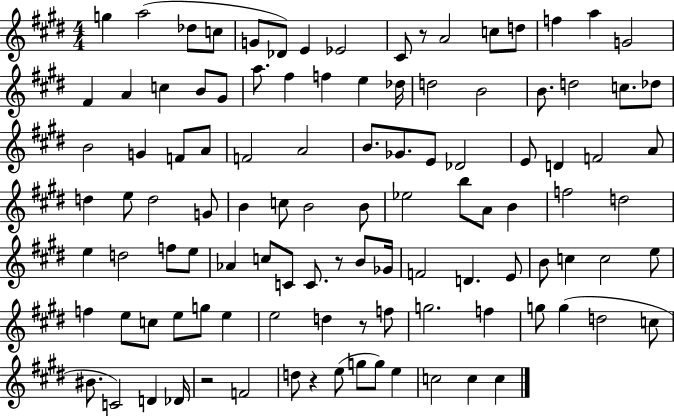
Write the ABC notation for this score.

X:1
T:
M:4/4
L:1/8
K:E
=g2 (a4 _d =c | =G _D) E2 _E4 | C z A4 =c =d | =f2 a2 =G4 |
F2 A2 =c2 B G | a3/2 f2 =f2 e2 _d/2 | =d4 B4 | B3/2 =d4 =c3/2 _d |
B4 =G2 =F A | =F4 A4 | B3/2 _G3/2 E _D4 | E =D2 =F4 A |
=d2 e =d4 =G | B2 =c B4 B | _e4 b A B2 | =f4 =d4 |
e2 =d4 =f e | _A2 =c =C =C3/2 z B _G/2 | =F4 =D3 E | B =c2 =c4 e |
=f2 e =c e =g e2 | e4 =d2 z =f | =g6 =f2 | =g (=g2 =d4 =c |
^B3/2 =C4) =D2 _D/2 | z4 =F4 | =d z2 (e =g =g) e2 | =c4 =c2 =c2 |]